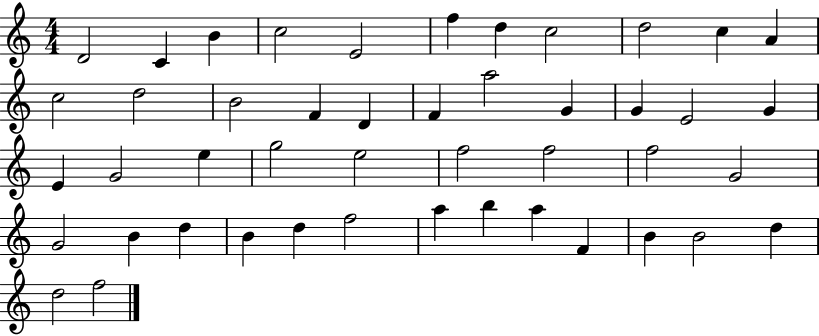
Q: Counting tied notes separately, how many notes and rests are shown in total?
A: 46